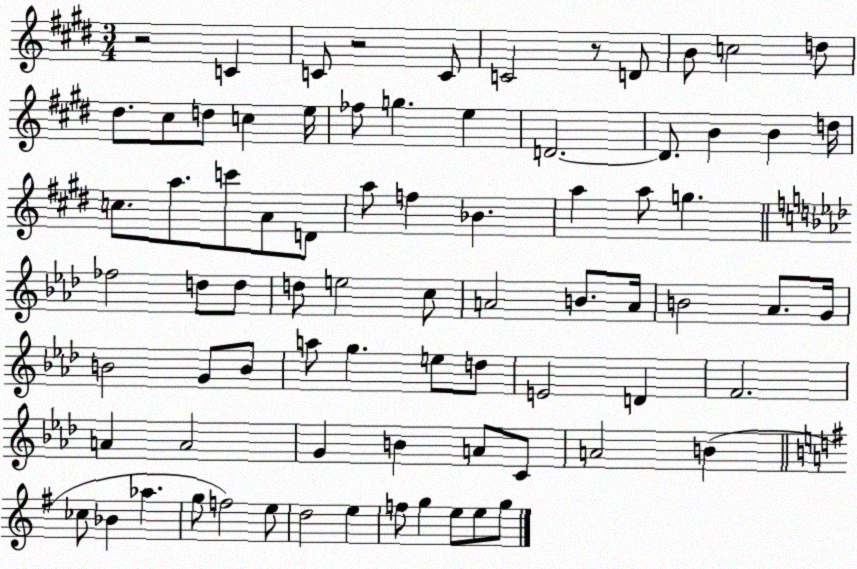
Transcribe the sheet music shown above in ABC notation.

X:1
T:
M:3/4
L:1/8
K:E
z4 =C2 | =C z4 =C | =C4 z =D | B =c4 =d |
d3/2 c =d =c2 e/2 | _f =g3 e2 | =D6- | =D3/2 B2 B2 =d/2 |
=c3/2 a3/2 =c' A =D | a =f2 _B3 | a2 a =g3 ||
K:Ab
_f4 =d =d | =d =e4 c | =A4 =B3/2 =A/2 | =B4 A3/2 G/2 |
=B4 G =B | =a g3 =e =d | =E4 =D2 | F6 |
=A2 =A4 | G2 =B2 =A C | =A4 (=B2 ||
K:G
_c _B2 _a3 | g =f4) e | d4 e2 | =f g2 e e g |]